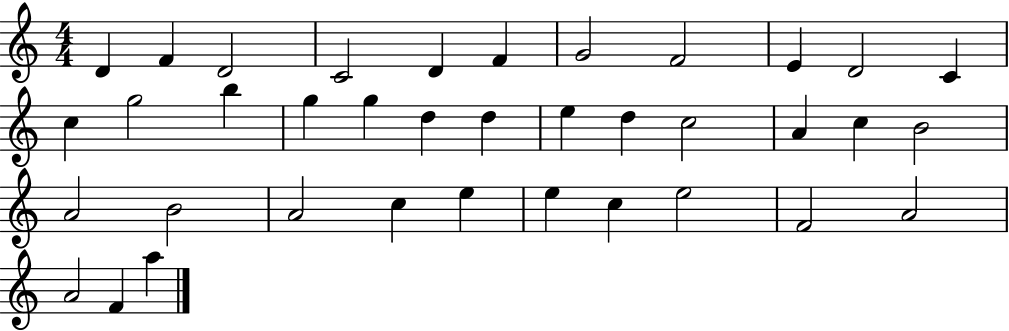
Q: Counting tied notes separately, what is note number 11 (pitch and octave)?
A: C4